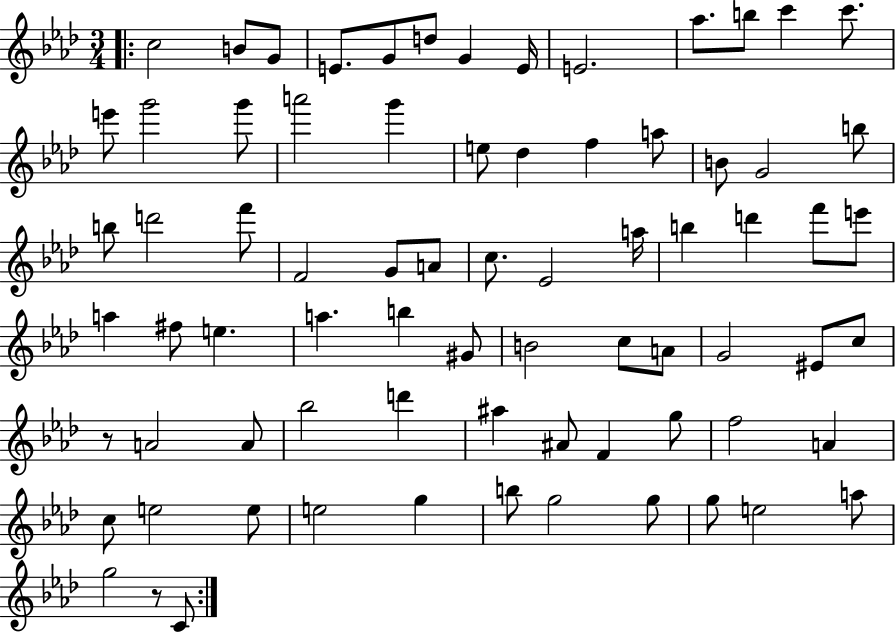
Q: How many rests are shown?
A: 2